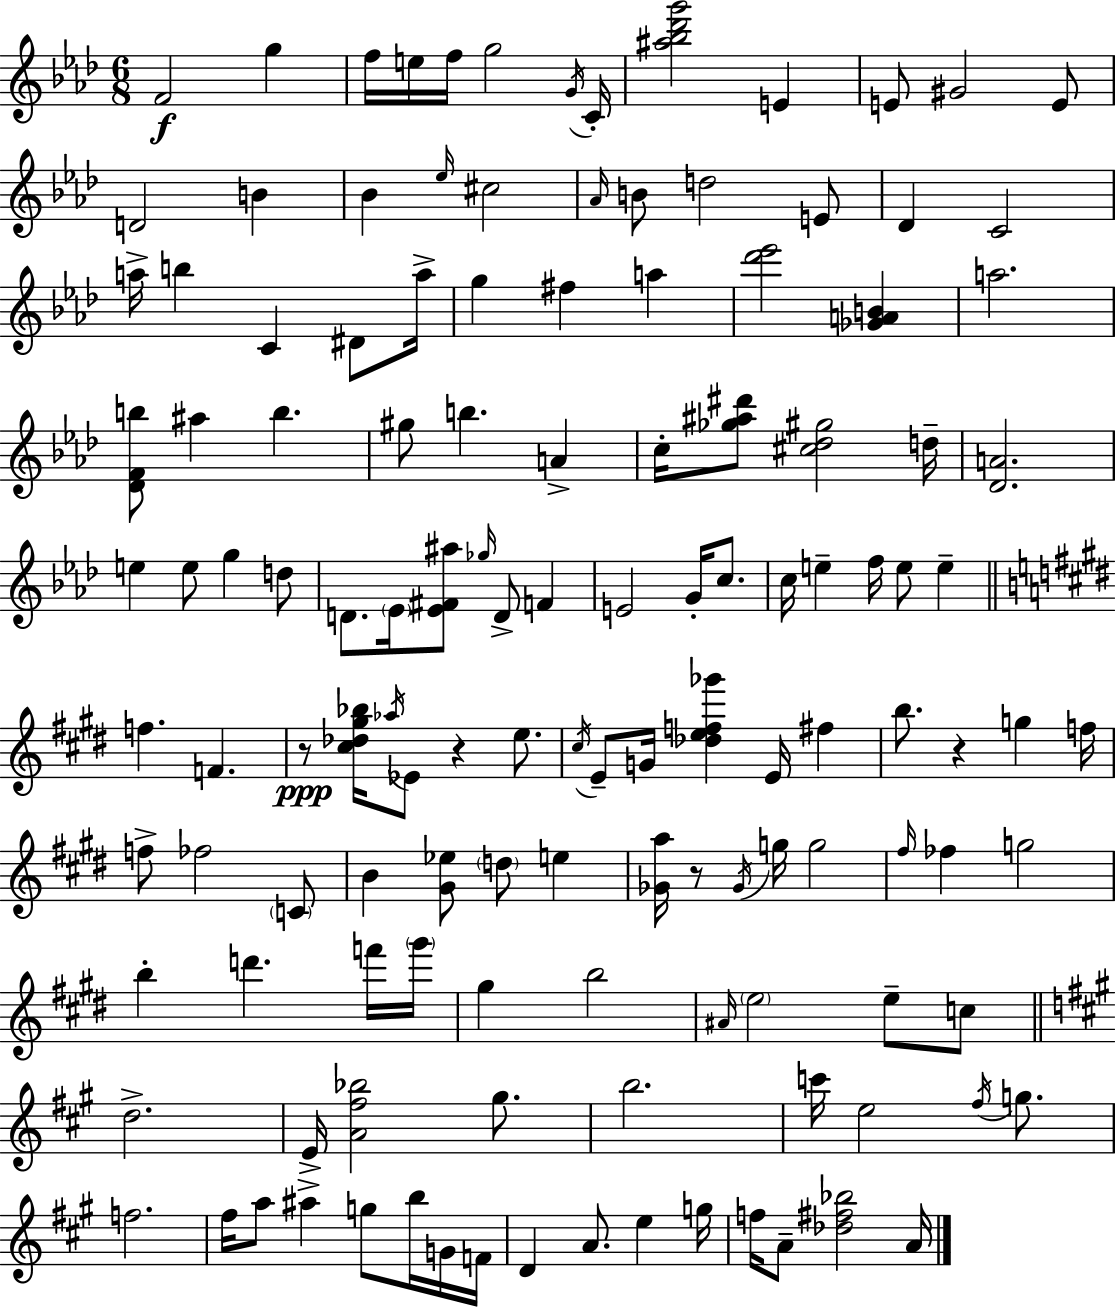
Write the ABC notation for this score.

X:1
T:
M:6/8
L:1/8
K:Ab
!f!F4 g2 | f/2 =e/2 f/2 g4 {/G/2} .C/2 | [^abd'g']4 =E2 | =E ^G4 =E |
=D4 =B2 | B2 {e/2} ^c4 | {A/2} =B =d4 =E | D2 C4 |
!accent!=a/2 =b2 C2 ^D !accent!=a/2 | g2 ^f2 =a2 | [d'e']4 [_G=A=B]2 | =a6 |
[DF=b] ^a2 =b3 | ^g =b3 !accent!=A2 | .c/2 [_g^a^d'] [^c_d^g]4 !tenuto!=d/2 | [D=A]6 |
=e2 =e g2 =d | =D3/2 E/2 [E^F^a] {_g/2} !accent!=D =F2 | =E4 .G/2 c3/2 | c/2 !tenuto!=e2 f/2 =e !tenuto!=e2 ||
K:E
=f3 =F3 | !ppp!z [c_dg_b]/2 {/_a/2} _E z2 =e3/2 | {/c/2} !tenuto!E =G/2 [_de=f_g']2 E/2 ^f2 | b3/2 z2 =g2 =f/2 |
!accent!=f _f4 =C | B2 [G_e] =d =e2 | [_Ga]/2 z {/_G/2} =g/2 =g4 | {f/2} _f2 =g4 |
.b2 =d'3 =f'/2 g'/2 | g2 b4 | {^A/2} e4 !tenuto!e =c ||
K:A
!accent!d6 | !accent!E/2 [Af_b]4 g3/2 | b6 | =c'/2 e4 {/f/2} =g3/2 |
=f6 | f/2 a !accent!^a2 =g b/2 =G/2 =F/2 | D2 A3/2 e2 =g/2 | =f/2 !tenuto!A [_d^f_b]4 A/2 |]